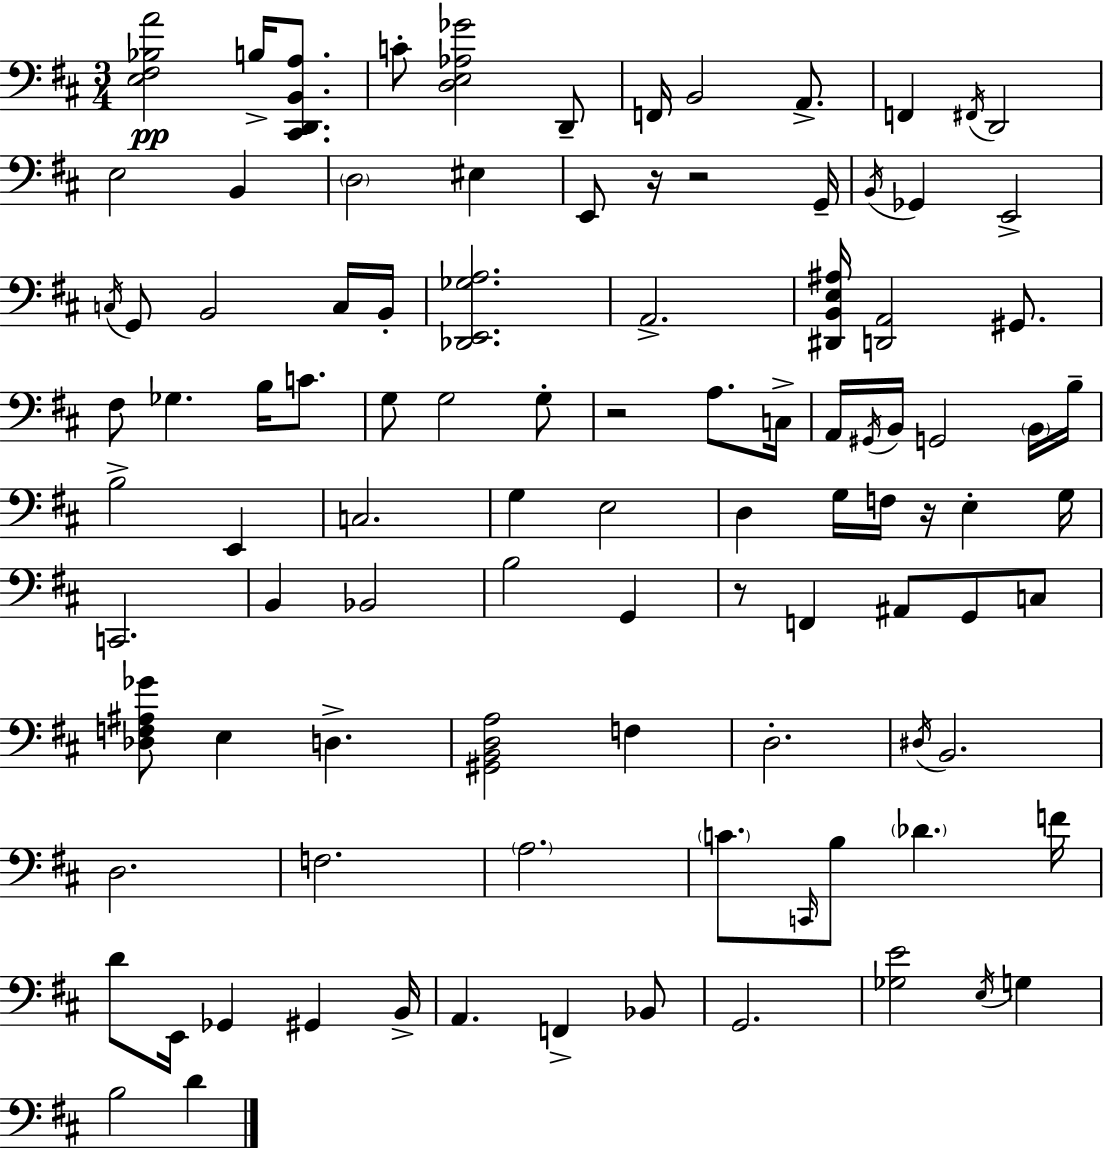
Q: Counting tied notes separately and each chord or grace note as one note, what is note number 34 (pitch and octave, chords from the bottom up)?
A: B3